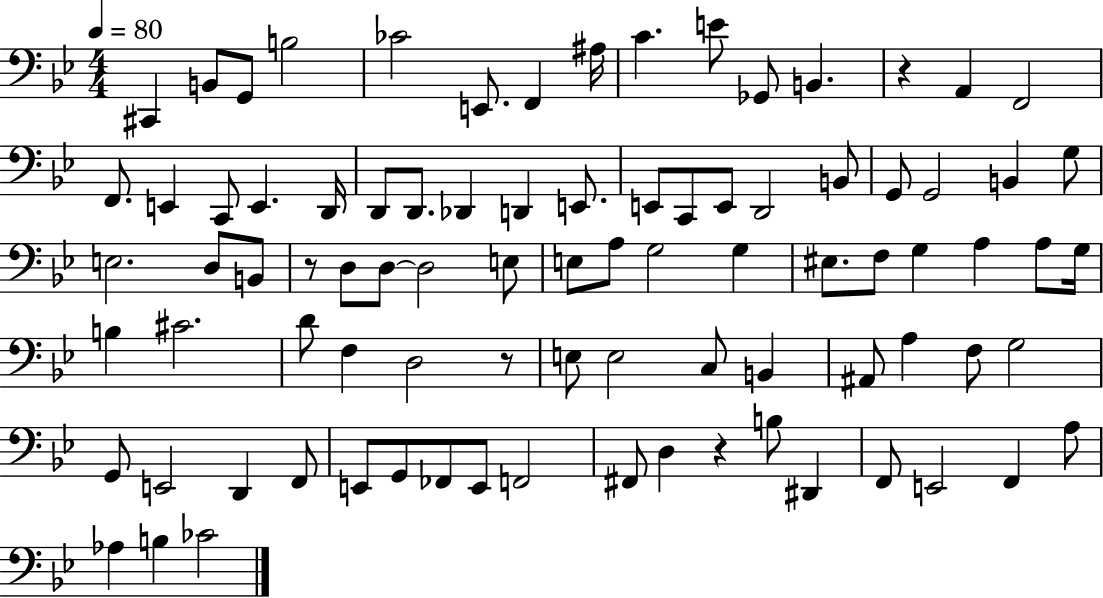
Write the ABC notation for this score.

X:1
T:
M:4/4
L:1/8
Q:1/4=80
K:Bb clef=bass
^C,,2 =B,, G,, =B,4 | _C4 =E,,3/2 F,,2 ^A,/2 | C3 =E _G,, =B,,3 | z2 A,,2 F,,4 |
F,,3/2 =E,,2 C,, =E,,3 D,,/2 | D,, D,,3/2 _D,,2 =D,,2 =E,,3/2 | =E,, C,, =E,, D,,4 =B,, | G,, G,,4 =B,,2 G, |
=E,6 D, =B,, | z D, D,- D,4 =E, | =E, A, G,4 G,2 | ^E,3/2 F, G,2 A,2 A, G,/2 |
=B,2 ^C6 | D F,2 D,4 z | =E, =E,4 C, =B,,2 | ^A,, =A,2 F, G,4 |
G,, =E,,4 D,,2 F,, | =E,, G,, _F,, =E,, =F,,4 | ^F,, D,2 z2 =B, ^D,,2 | F,, =E,,4 F,,2 A, |
_A,2 =B,2 _C4 |]